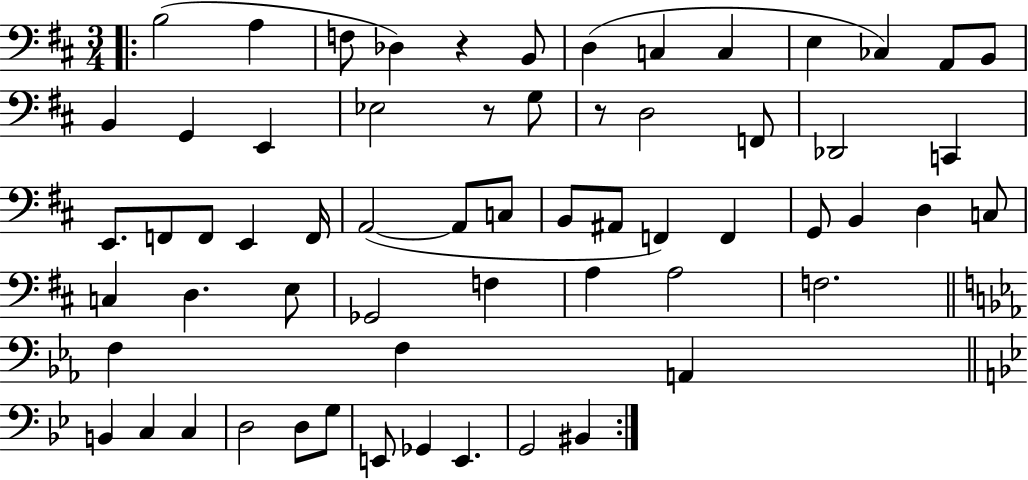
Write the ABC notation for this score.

X:1
T:
M:3/4
L:1/8
K:D clef=bass
|: (B,4 A,2 | =F, _D,2) z2 B,, | (D,2 =C,2 =C,2 | E,2 _C,2) A,, B,, |
B,,2 G,,2 E,,2 | _E,4 z G, | z D,4 =F,, | _D,,4 =C,,2 |
E,,3/2 =F,, =F,, E,,2 =F,,/2 | (A,,4- A,, =C, | B,, ^A,, =F,,2) =F,,2 | G,, B,,2 D,2 =C, |
=C,2 D,3 E, | _G,,4 =F,2 | A,2 A,4 | =F,6 ||
K:Cm clef=bass
F,2 F,2 =A,,2 ||
K:Bb clef=bass
=B,,2 C,2 C,2 | D,4 D, G, | =E,, _G,,2 =E,,3 | G,,4 ^B,,2 :|